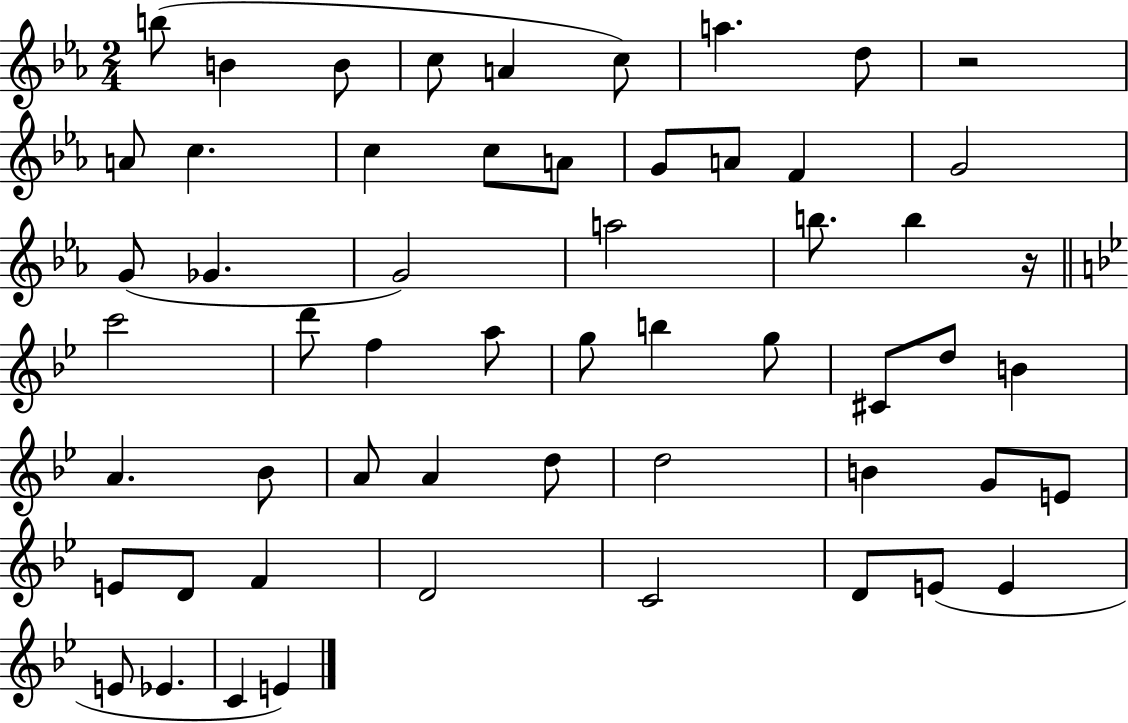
{
  \clef treble
  \numericTimeSignature
  \time 2/4
  \key ees \major
  b''8( b'4 b'8 | c''8 a'4 c''8) | a''4. d''8 | r2 | \break a'8 c''4. | c''4 c''8 a'8 | g'8 a'8 f'4 | g'2 | \break g'8( ges'4. | g'2) | a''2 | b''8. b''4 r16 | \break \bar "||" \break \key bes \major c'''2 | d'''8 f''4 a''8 | g''8 b''4 g''8 | cis'8 d''8 b'4 | \break a'4. bes'8 | a'8 a'4 d''8 | d''2 | b'4 g'8 e'8 | \break e'8 d'8 f'4 | d'2 | c'2 | d'8 e'8( e'4 | \break e'8 ees'4. | c'4 e'4) | \bar "|."
}